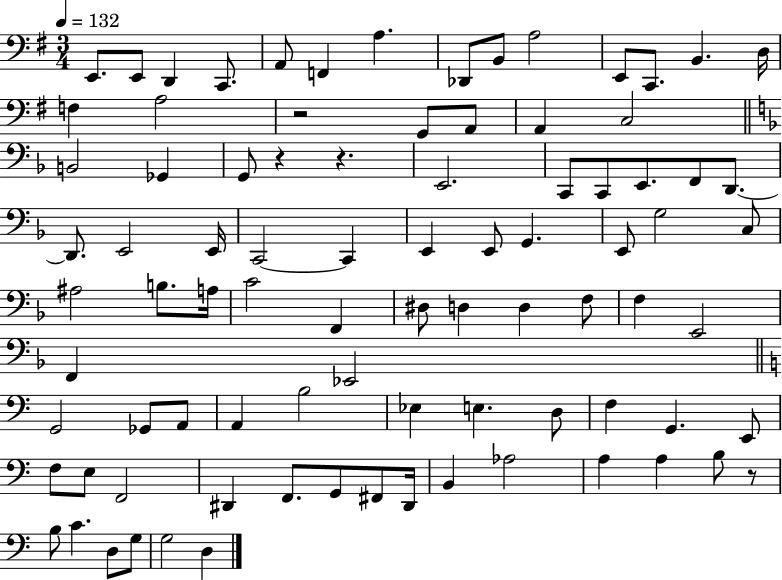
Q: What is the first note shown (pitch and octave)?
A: E2